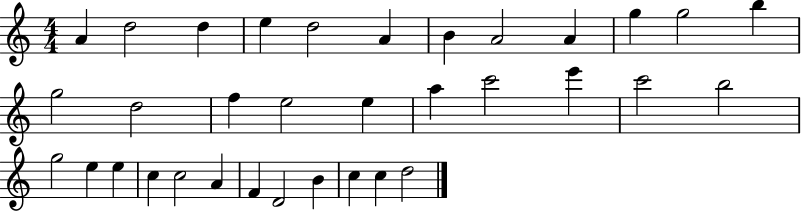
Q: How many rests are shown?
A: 0